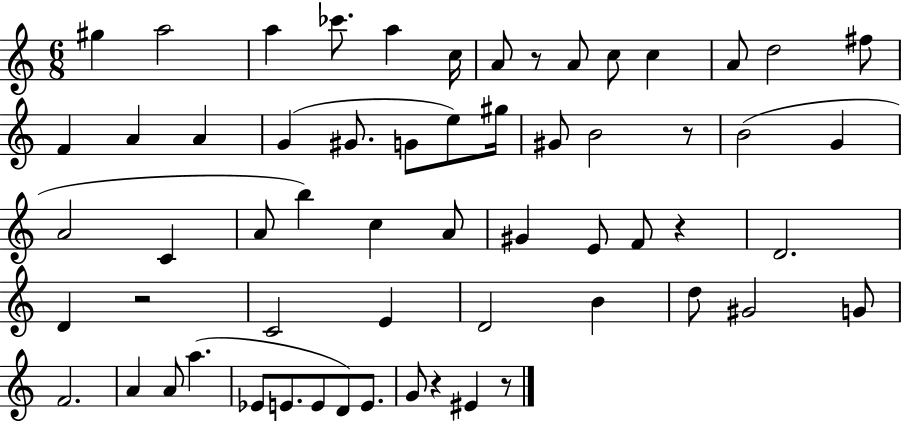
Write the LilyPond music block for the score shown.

{
  \clef treble
  \numericTimeSignature
  \time 6/8
  \key c \major
  gis''4 a''2 | a''4 ces'''8. a''4 c''16 | a'8 r8 a'8 c''8 c''4 | a'8 d''2 fis''8 | \break f'4 a'4 a'4 | g'4( gis'8. g'8 e''8) gis''16 | gis'8 b'2 r8 | b'2( g'4 | \break a'2 c'4 | a'8 b''4) c''4 a'8 | gis'4 e'8 f'8 r4 | d'2. | \break d'4 r2 | c'2 e'4 | d'2 b'4 | d''8 gis'2 g'8 | \break f'2. | a'4 a'8 a''4.( | ees'8 e'8. e'8 d'8) e'8. | g'8 r4 eis'4 r8 | \break \bar "|."
}